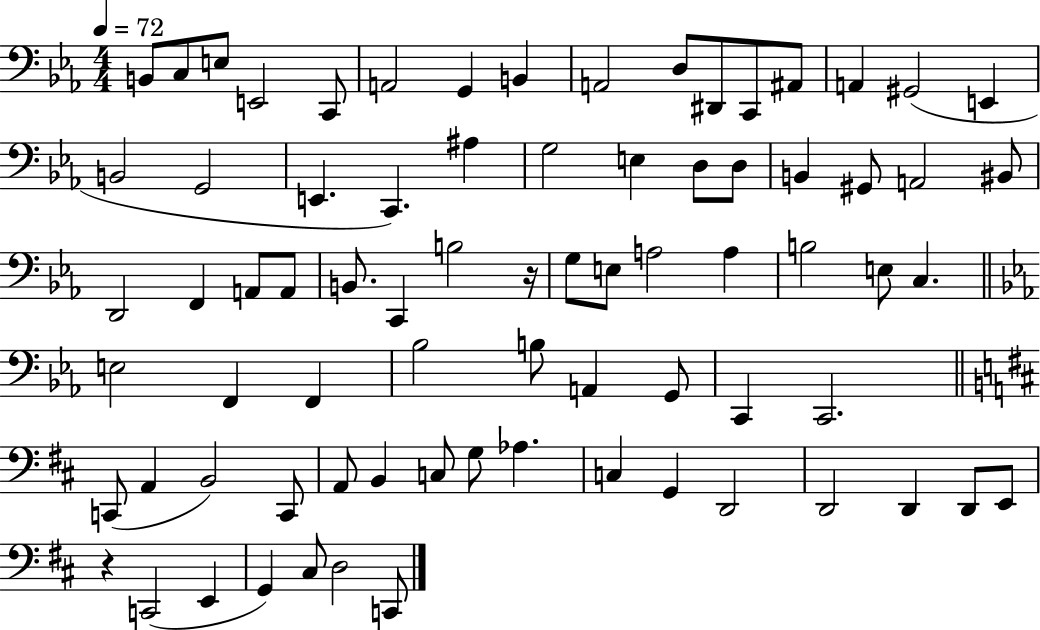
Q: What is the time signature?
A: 4/4